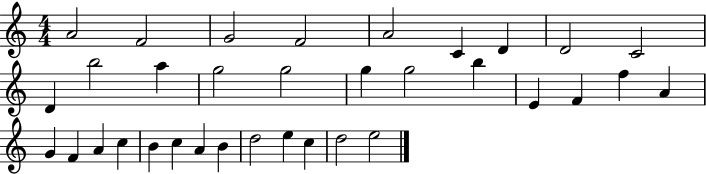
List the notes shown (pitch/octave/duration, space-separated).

A4/h F4/h G4/h F4/h A4/h C4/q D4/q D4/h C4/h D4/q B5/h A5/q G5/h G5/h G5/q G5/h B5/q E4/q F4/q F5/q A4/q G4/q F4/q A4/q C5/q B4/q C5/q A4/q B4/q D5/h E5/q C5/q D5/h E5/h